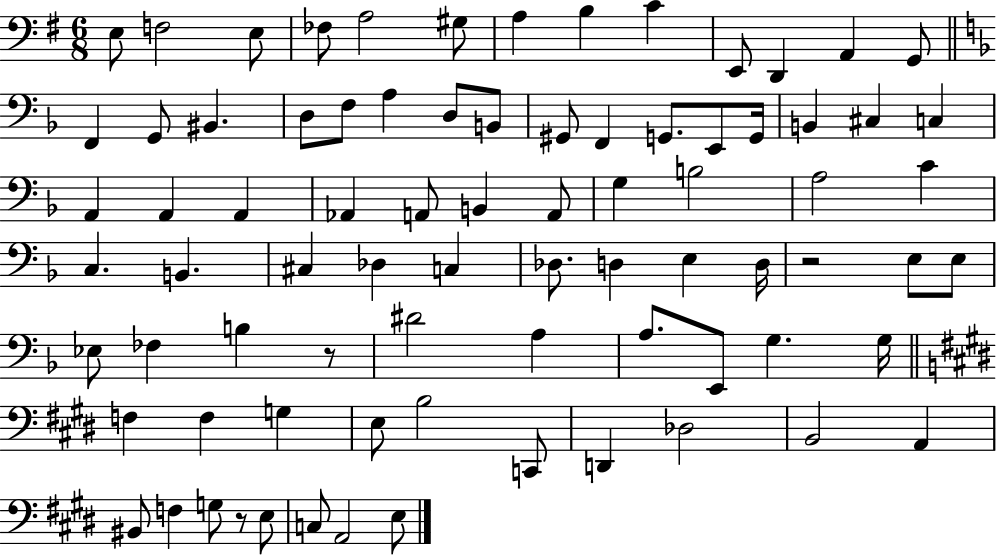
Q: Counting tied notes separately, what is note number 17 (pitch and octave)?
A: D3